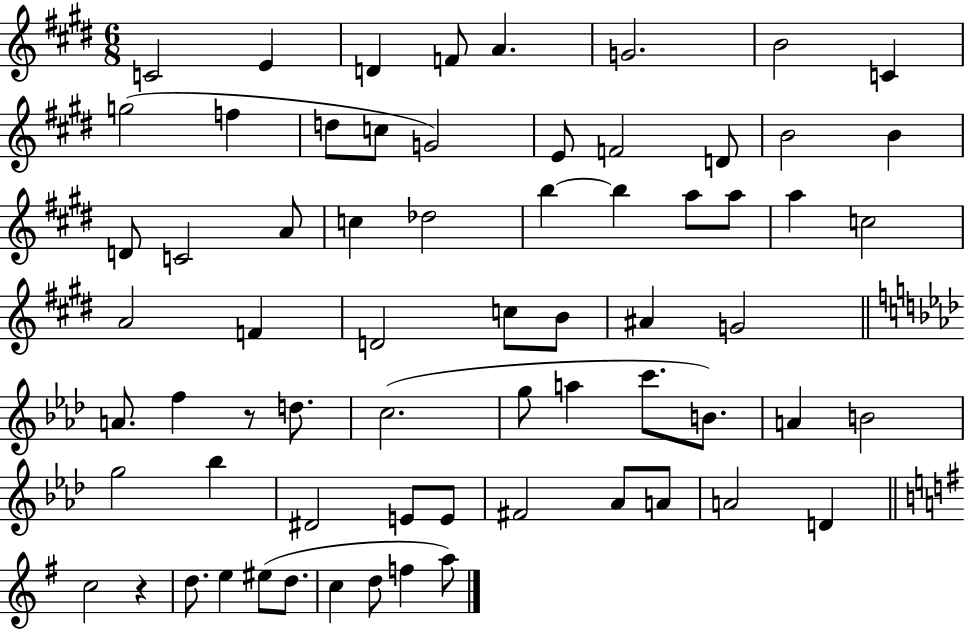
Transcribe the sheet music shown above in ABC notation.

X:1
T:
M:6/8
L:1/8
K:E
=C4 E2 | =D2 =F A3 | =G6 | B4 =C2 |
(=g4 =f2 | =d =c =G4) | E =F4 =D | B4 B2 |
=D =C4 A | =c2 _d4 | b2- b2 a a | a2 =c4 |
A4 =F2 | =D4 =c B | ^A2 =G4 ||
K:Ab
=A3/2 f2 z =d3/2 | (c6 | g =a2 c'3/2 =B3/2) | =A2 =B4 |
g4 b2 | ^D4 =E =E | ^F4 A =A | =A4 =D2 ||
K:Em
c4 z2 | d3/2 e2 (^e d3/2 | c2 d =f2 a) |]